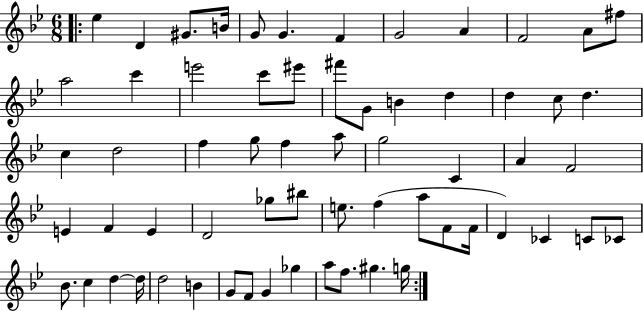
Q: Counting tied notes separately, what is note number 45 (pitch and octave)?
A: F4